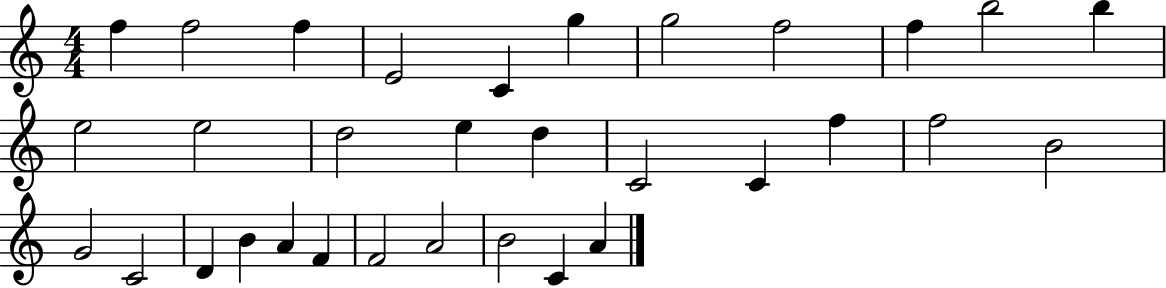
F5/q F5/h F5/q E4/h C4/q G5/q G5/h F5/h F5/q B5/h B5/q E5/h E5/h D5/h E5/q D5/q C4/h C4/q F5/q F5/h B4/h G4/h C4/h D4/q B4/q A4/q F4/q F4/h A4/h B4/h C4/q A4/q